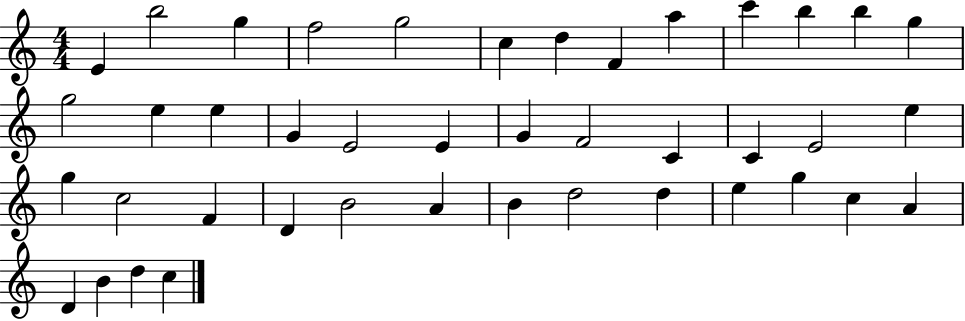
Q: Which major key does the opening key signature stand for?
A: C major